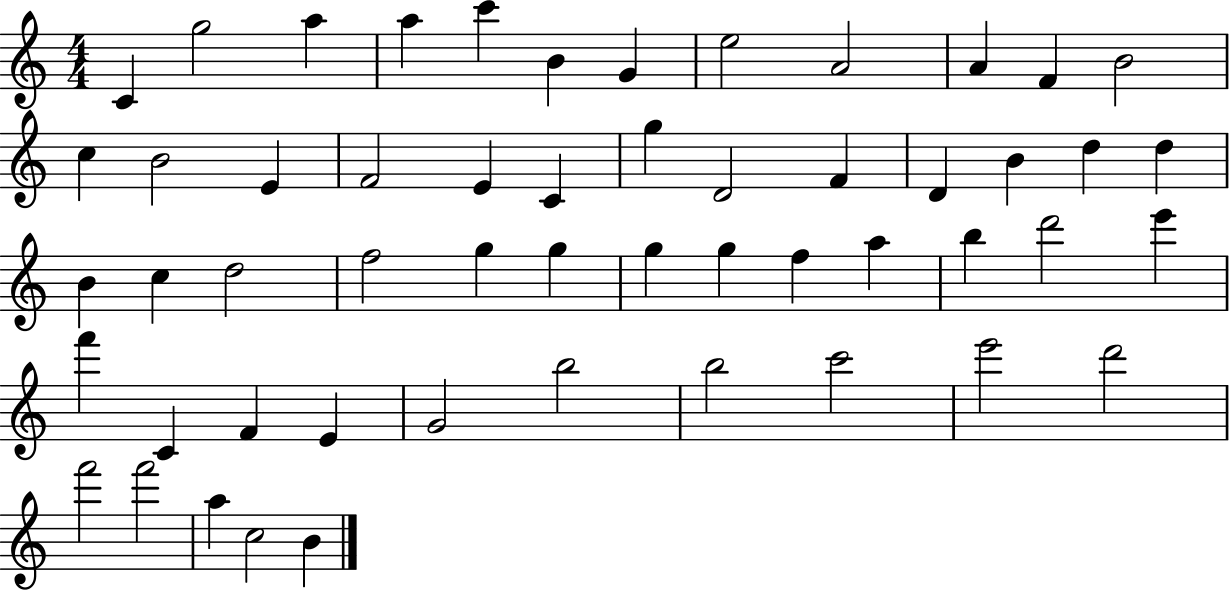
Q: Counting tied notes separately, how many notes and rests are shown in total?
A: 53